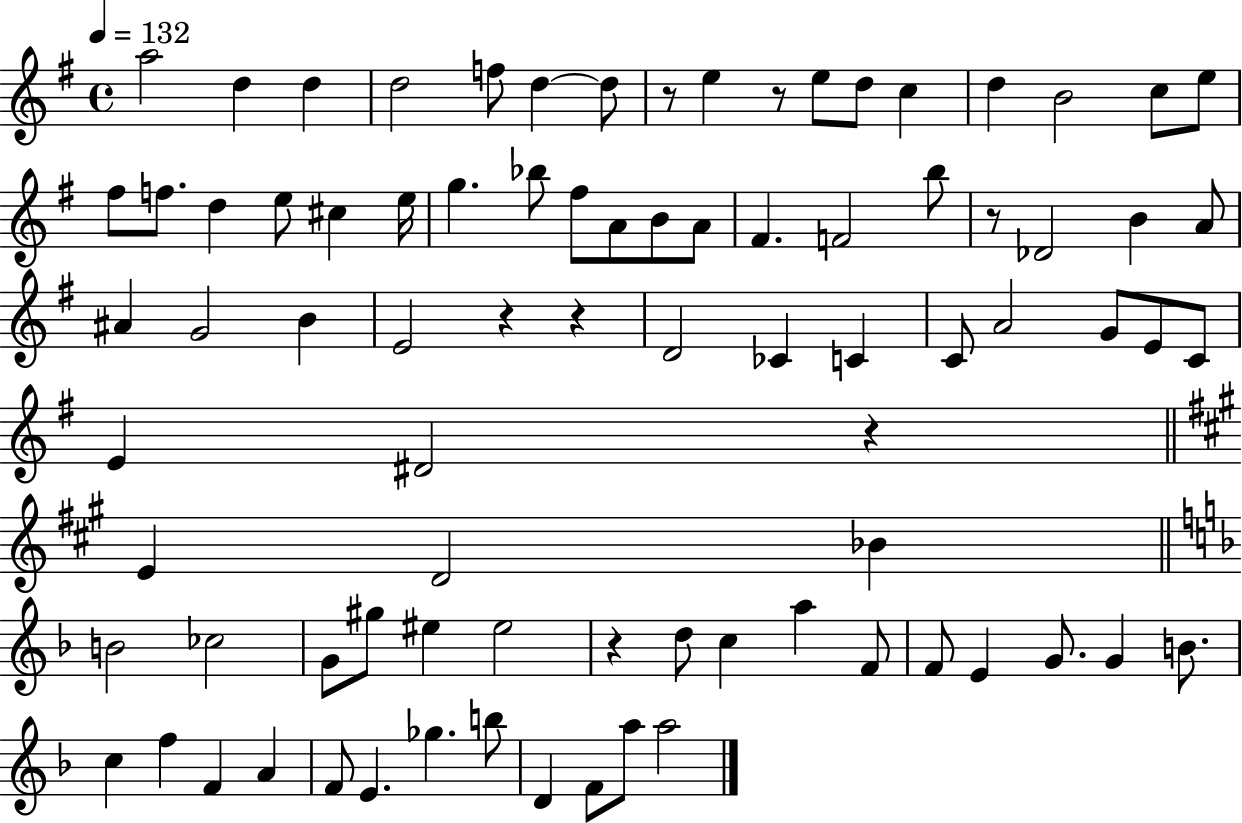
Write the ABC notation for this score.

X:1
T:
M:C
L:1/8
Q:1/4=132
K:G
a4 d2 d2 | d4 =f d2- d | z e2 z e d c2 | d2 B4 c e |
f =f3/2 d2 e ^c2 e/2 | g3 _b f A =B A | F3 =F4 b | z _D4 B2 A |
^A2 G4 B2 | E4 z2 z2 | D4 _C2 =C2 | C A4 G E C |
E2 ^D4 z2 ||
K:A
E2 D4 _B2 ||
K:Dm
=B4 _c4 | G ^g ^e2 ^e4 | z2 d c2 a2 F | F E2 G3/2 G2 =B3/2 |
c2 f2 F2 A2 | F E3 _g3 =b | D2 F a a4 |]